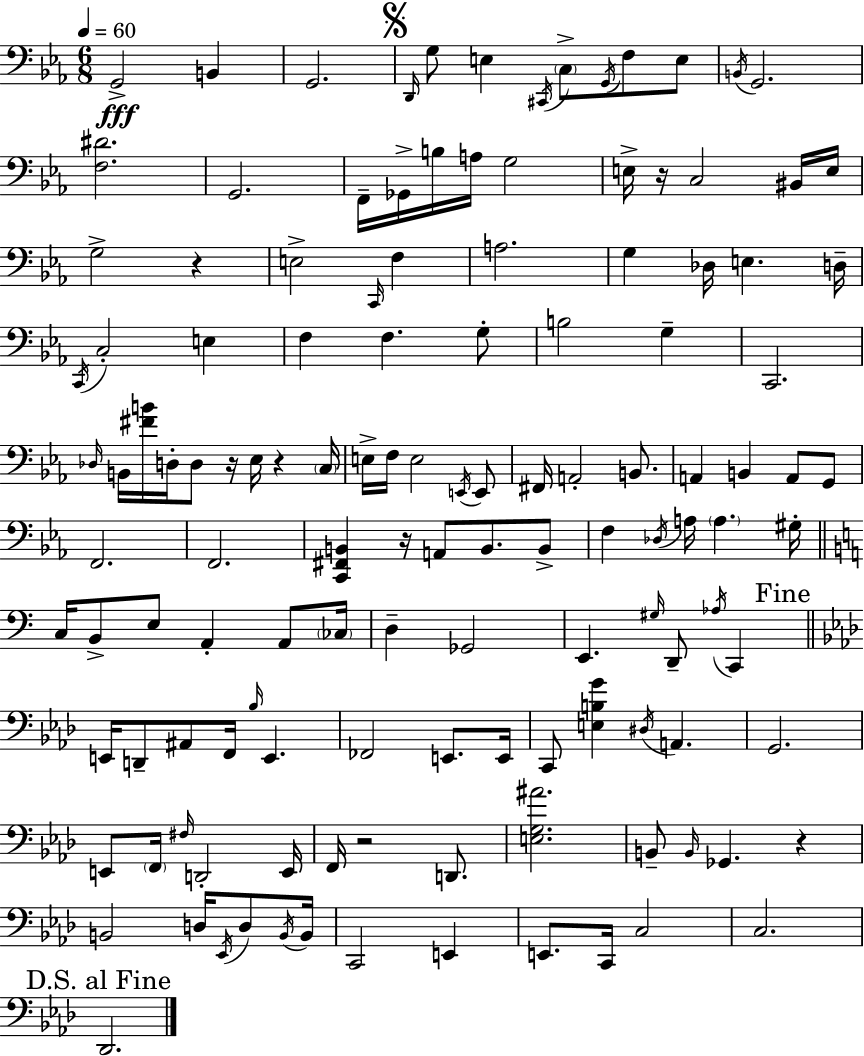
G2/h B2/q G2/h. {D2/s} G3/e E3/q {C#2/s} C3/e {G2/s} F3/e E3/e {B2/s} G2/h. [F3,D#4]/h. G2/h. F2/s Gb2/s B3/s A3/s G3/h E3/s R/s C3/h B#2/s E3/s G3/h R/q E3/h {C2/s} F3/q A3/h. G3/q Db3/s E3/q. D3/s {C2/s} C3/h E3/q F3/q F3/q. G3/e B3/h G3/q C2/h. {Db3/s} B2/s [F#4,B4]/s D3/s D3/e R/s Eb3/s R/q C3/s E3/s F3/s E3/h {E2/s} E2/e F#2/s A2/h B2/e. A2/q B2/q A2/e G2/e F2/h. F2/h. [C2,F#2,B2]/q R/s A2/e B2/e. B2/e F3/q {Db3/s} A3/s A3/q. G#3/s C3/s B2/e E3/e A2/q A2/e Cb3/s D3/q Gb2/h E2/q. {G#3/s} D2/e {Ab3/s} C2/q E2/s D2/e A#2/e F2/s {Bb3/s} E2/q. Fb2/h E2/e. E2/s C2/e [E3,B3,G4]/q {D#3/s} A2/q. G2/h. E2/e F2/s {F#3/s} D2/h E2/s F2/s R/h D2/e. [E3,G3,A#4]/h. B2/e {B2/s} Gb2/q. R/q B2/h D3/s {Eb2/s} D3/e {B2/s} B2/s C2/h E2/q E2/e. C2/s C3/h C3/h. Db2/h.